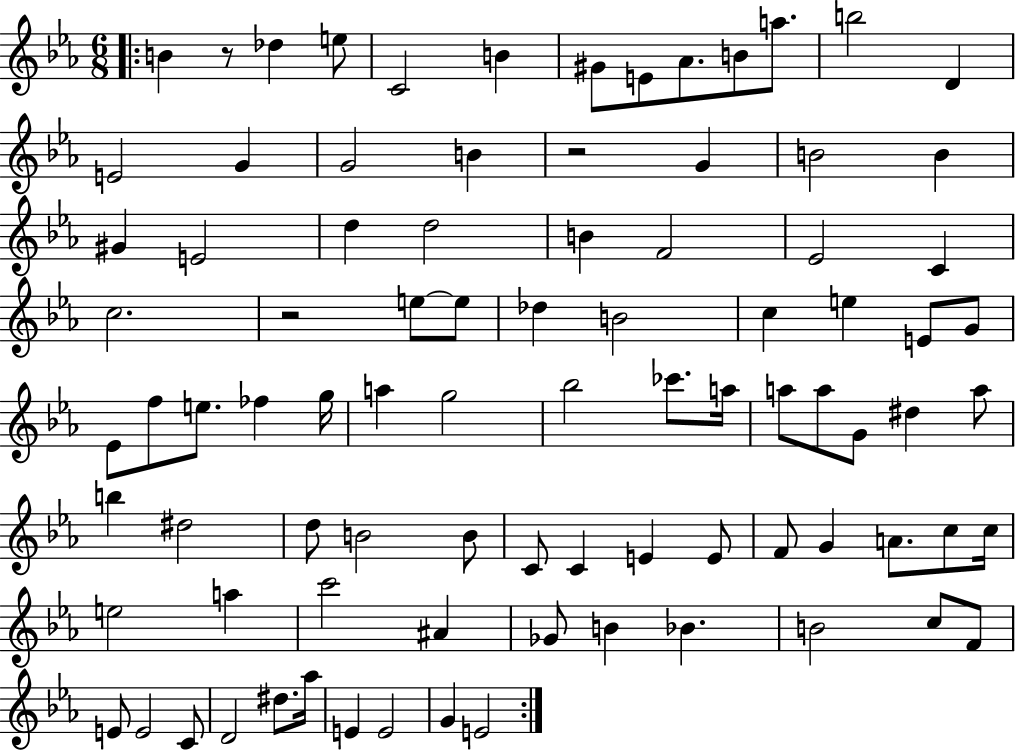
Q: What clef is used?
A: treble